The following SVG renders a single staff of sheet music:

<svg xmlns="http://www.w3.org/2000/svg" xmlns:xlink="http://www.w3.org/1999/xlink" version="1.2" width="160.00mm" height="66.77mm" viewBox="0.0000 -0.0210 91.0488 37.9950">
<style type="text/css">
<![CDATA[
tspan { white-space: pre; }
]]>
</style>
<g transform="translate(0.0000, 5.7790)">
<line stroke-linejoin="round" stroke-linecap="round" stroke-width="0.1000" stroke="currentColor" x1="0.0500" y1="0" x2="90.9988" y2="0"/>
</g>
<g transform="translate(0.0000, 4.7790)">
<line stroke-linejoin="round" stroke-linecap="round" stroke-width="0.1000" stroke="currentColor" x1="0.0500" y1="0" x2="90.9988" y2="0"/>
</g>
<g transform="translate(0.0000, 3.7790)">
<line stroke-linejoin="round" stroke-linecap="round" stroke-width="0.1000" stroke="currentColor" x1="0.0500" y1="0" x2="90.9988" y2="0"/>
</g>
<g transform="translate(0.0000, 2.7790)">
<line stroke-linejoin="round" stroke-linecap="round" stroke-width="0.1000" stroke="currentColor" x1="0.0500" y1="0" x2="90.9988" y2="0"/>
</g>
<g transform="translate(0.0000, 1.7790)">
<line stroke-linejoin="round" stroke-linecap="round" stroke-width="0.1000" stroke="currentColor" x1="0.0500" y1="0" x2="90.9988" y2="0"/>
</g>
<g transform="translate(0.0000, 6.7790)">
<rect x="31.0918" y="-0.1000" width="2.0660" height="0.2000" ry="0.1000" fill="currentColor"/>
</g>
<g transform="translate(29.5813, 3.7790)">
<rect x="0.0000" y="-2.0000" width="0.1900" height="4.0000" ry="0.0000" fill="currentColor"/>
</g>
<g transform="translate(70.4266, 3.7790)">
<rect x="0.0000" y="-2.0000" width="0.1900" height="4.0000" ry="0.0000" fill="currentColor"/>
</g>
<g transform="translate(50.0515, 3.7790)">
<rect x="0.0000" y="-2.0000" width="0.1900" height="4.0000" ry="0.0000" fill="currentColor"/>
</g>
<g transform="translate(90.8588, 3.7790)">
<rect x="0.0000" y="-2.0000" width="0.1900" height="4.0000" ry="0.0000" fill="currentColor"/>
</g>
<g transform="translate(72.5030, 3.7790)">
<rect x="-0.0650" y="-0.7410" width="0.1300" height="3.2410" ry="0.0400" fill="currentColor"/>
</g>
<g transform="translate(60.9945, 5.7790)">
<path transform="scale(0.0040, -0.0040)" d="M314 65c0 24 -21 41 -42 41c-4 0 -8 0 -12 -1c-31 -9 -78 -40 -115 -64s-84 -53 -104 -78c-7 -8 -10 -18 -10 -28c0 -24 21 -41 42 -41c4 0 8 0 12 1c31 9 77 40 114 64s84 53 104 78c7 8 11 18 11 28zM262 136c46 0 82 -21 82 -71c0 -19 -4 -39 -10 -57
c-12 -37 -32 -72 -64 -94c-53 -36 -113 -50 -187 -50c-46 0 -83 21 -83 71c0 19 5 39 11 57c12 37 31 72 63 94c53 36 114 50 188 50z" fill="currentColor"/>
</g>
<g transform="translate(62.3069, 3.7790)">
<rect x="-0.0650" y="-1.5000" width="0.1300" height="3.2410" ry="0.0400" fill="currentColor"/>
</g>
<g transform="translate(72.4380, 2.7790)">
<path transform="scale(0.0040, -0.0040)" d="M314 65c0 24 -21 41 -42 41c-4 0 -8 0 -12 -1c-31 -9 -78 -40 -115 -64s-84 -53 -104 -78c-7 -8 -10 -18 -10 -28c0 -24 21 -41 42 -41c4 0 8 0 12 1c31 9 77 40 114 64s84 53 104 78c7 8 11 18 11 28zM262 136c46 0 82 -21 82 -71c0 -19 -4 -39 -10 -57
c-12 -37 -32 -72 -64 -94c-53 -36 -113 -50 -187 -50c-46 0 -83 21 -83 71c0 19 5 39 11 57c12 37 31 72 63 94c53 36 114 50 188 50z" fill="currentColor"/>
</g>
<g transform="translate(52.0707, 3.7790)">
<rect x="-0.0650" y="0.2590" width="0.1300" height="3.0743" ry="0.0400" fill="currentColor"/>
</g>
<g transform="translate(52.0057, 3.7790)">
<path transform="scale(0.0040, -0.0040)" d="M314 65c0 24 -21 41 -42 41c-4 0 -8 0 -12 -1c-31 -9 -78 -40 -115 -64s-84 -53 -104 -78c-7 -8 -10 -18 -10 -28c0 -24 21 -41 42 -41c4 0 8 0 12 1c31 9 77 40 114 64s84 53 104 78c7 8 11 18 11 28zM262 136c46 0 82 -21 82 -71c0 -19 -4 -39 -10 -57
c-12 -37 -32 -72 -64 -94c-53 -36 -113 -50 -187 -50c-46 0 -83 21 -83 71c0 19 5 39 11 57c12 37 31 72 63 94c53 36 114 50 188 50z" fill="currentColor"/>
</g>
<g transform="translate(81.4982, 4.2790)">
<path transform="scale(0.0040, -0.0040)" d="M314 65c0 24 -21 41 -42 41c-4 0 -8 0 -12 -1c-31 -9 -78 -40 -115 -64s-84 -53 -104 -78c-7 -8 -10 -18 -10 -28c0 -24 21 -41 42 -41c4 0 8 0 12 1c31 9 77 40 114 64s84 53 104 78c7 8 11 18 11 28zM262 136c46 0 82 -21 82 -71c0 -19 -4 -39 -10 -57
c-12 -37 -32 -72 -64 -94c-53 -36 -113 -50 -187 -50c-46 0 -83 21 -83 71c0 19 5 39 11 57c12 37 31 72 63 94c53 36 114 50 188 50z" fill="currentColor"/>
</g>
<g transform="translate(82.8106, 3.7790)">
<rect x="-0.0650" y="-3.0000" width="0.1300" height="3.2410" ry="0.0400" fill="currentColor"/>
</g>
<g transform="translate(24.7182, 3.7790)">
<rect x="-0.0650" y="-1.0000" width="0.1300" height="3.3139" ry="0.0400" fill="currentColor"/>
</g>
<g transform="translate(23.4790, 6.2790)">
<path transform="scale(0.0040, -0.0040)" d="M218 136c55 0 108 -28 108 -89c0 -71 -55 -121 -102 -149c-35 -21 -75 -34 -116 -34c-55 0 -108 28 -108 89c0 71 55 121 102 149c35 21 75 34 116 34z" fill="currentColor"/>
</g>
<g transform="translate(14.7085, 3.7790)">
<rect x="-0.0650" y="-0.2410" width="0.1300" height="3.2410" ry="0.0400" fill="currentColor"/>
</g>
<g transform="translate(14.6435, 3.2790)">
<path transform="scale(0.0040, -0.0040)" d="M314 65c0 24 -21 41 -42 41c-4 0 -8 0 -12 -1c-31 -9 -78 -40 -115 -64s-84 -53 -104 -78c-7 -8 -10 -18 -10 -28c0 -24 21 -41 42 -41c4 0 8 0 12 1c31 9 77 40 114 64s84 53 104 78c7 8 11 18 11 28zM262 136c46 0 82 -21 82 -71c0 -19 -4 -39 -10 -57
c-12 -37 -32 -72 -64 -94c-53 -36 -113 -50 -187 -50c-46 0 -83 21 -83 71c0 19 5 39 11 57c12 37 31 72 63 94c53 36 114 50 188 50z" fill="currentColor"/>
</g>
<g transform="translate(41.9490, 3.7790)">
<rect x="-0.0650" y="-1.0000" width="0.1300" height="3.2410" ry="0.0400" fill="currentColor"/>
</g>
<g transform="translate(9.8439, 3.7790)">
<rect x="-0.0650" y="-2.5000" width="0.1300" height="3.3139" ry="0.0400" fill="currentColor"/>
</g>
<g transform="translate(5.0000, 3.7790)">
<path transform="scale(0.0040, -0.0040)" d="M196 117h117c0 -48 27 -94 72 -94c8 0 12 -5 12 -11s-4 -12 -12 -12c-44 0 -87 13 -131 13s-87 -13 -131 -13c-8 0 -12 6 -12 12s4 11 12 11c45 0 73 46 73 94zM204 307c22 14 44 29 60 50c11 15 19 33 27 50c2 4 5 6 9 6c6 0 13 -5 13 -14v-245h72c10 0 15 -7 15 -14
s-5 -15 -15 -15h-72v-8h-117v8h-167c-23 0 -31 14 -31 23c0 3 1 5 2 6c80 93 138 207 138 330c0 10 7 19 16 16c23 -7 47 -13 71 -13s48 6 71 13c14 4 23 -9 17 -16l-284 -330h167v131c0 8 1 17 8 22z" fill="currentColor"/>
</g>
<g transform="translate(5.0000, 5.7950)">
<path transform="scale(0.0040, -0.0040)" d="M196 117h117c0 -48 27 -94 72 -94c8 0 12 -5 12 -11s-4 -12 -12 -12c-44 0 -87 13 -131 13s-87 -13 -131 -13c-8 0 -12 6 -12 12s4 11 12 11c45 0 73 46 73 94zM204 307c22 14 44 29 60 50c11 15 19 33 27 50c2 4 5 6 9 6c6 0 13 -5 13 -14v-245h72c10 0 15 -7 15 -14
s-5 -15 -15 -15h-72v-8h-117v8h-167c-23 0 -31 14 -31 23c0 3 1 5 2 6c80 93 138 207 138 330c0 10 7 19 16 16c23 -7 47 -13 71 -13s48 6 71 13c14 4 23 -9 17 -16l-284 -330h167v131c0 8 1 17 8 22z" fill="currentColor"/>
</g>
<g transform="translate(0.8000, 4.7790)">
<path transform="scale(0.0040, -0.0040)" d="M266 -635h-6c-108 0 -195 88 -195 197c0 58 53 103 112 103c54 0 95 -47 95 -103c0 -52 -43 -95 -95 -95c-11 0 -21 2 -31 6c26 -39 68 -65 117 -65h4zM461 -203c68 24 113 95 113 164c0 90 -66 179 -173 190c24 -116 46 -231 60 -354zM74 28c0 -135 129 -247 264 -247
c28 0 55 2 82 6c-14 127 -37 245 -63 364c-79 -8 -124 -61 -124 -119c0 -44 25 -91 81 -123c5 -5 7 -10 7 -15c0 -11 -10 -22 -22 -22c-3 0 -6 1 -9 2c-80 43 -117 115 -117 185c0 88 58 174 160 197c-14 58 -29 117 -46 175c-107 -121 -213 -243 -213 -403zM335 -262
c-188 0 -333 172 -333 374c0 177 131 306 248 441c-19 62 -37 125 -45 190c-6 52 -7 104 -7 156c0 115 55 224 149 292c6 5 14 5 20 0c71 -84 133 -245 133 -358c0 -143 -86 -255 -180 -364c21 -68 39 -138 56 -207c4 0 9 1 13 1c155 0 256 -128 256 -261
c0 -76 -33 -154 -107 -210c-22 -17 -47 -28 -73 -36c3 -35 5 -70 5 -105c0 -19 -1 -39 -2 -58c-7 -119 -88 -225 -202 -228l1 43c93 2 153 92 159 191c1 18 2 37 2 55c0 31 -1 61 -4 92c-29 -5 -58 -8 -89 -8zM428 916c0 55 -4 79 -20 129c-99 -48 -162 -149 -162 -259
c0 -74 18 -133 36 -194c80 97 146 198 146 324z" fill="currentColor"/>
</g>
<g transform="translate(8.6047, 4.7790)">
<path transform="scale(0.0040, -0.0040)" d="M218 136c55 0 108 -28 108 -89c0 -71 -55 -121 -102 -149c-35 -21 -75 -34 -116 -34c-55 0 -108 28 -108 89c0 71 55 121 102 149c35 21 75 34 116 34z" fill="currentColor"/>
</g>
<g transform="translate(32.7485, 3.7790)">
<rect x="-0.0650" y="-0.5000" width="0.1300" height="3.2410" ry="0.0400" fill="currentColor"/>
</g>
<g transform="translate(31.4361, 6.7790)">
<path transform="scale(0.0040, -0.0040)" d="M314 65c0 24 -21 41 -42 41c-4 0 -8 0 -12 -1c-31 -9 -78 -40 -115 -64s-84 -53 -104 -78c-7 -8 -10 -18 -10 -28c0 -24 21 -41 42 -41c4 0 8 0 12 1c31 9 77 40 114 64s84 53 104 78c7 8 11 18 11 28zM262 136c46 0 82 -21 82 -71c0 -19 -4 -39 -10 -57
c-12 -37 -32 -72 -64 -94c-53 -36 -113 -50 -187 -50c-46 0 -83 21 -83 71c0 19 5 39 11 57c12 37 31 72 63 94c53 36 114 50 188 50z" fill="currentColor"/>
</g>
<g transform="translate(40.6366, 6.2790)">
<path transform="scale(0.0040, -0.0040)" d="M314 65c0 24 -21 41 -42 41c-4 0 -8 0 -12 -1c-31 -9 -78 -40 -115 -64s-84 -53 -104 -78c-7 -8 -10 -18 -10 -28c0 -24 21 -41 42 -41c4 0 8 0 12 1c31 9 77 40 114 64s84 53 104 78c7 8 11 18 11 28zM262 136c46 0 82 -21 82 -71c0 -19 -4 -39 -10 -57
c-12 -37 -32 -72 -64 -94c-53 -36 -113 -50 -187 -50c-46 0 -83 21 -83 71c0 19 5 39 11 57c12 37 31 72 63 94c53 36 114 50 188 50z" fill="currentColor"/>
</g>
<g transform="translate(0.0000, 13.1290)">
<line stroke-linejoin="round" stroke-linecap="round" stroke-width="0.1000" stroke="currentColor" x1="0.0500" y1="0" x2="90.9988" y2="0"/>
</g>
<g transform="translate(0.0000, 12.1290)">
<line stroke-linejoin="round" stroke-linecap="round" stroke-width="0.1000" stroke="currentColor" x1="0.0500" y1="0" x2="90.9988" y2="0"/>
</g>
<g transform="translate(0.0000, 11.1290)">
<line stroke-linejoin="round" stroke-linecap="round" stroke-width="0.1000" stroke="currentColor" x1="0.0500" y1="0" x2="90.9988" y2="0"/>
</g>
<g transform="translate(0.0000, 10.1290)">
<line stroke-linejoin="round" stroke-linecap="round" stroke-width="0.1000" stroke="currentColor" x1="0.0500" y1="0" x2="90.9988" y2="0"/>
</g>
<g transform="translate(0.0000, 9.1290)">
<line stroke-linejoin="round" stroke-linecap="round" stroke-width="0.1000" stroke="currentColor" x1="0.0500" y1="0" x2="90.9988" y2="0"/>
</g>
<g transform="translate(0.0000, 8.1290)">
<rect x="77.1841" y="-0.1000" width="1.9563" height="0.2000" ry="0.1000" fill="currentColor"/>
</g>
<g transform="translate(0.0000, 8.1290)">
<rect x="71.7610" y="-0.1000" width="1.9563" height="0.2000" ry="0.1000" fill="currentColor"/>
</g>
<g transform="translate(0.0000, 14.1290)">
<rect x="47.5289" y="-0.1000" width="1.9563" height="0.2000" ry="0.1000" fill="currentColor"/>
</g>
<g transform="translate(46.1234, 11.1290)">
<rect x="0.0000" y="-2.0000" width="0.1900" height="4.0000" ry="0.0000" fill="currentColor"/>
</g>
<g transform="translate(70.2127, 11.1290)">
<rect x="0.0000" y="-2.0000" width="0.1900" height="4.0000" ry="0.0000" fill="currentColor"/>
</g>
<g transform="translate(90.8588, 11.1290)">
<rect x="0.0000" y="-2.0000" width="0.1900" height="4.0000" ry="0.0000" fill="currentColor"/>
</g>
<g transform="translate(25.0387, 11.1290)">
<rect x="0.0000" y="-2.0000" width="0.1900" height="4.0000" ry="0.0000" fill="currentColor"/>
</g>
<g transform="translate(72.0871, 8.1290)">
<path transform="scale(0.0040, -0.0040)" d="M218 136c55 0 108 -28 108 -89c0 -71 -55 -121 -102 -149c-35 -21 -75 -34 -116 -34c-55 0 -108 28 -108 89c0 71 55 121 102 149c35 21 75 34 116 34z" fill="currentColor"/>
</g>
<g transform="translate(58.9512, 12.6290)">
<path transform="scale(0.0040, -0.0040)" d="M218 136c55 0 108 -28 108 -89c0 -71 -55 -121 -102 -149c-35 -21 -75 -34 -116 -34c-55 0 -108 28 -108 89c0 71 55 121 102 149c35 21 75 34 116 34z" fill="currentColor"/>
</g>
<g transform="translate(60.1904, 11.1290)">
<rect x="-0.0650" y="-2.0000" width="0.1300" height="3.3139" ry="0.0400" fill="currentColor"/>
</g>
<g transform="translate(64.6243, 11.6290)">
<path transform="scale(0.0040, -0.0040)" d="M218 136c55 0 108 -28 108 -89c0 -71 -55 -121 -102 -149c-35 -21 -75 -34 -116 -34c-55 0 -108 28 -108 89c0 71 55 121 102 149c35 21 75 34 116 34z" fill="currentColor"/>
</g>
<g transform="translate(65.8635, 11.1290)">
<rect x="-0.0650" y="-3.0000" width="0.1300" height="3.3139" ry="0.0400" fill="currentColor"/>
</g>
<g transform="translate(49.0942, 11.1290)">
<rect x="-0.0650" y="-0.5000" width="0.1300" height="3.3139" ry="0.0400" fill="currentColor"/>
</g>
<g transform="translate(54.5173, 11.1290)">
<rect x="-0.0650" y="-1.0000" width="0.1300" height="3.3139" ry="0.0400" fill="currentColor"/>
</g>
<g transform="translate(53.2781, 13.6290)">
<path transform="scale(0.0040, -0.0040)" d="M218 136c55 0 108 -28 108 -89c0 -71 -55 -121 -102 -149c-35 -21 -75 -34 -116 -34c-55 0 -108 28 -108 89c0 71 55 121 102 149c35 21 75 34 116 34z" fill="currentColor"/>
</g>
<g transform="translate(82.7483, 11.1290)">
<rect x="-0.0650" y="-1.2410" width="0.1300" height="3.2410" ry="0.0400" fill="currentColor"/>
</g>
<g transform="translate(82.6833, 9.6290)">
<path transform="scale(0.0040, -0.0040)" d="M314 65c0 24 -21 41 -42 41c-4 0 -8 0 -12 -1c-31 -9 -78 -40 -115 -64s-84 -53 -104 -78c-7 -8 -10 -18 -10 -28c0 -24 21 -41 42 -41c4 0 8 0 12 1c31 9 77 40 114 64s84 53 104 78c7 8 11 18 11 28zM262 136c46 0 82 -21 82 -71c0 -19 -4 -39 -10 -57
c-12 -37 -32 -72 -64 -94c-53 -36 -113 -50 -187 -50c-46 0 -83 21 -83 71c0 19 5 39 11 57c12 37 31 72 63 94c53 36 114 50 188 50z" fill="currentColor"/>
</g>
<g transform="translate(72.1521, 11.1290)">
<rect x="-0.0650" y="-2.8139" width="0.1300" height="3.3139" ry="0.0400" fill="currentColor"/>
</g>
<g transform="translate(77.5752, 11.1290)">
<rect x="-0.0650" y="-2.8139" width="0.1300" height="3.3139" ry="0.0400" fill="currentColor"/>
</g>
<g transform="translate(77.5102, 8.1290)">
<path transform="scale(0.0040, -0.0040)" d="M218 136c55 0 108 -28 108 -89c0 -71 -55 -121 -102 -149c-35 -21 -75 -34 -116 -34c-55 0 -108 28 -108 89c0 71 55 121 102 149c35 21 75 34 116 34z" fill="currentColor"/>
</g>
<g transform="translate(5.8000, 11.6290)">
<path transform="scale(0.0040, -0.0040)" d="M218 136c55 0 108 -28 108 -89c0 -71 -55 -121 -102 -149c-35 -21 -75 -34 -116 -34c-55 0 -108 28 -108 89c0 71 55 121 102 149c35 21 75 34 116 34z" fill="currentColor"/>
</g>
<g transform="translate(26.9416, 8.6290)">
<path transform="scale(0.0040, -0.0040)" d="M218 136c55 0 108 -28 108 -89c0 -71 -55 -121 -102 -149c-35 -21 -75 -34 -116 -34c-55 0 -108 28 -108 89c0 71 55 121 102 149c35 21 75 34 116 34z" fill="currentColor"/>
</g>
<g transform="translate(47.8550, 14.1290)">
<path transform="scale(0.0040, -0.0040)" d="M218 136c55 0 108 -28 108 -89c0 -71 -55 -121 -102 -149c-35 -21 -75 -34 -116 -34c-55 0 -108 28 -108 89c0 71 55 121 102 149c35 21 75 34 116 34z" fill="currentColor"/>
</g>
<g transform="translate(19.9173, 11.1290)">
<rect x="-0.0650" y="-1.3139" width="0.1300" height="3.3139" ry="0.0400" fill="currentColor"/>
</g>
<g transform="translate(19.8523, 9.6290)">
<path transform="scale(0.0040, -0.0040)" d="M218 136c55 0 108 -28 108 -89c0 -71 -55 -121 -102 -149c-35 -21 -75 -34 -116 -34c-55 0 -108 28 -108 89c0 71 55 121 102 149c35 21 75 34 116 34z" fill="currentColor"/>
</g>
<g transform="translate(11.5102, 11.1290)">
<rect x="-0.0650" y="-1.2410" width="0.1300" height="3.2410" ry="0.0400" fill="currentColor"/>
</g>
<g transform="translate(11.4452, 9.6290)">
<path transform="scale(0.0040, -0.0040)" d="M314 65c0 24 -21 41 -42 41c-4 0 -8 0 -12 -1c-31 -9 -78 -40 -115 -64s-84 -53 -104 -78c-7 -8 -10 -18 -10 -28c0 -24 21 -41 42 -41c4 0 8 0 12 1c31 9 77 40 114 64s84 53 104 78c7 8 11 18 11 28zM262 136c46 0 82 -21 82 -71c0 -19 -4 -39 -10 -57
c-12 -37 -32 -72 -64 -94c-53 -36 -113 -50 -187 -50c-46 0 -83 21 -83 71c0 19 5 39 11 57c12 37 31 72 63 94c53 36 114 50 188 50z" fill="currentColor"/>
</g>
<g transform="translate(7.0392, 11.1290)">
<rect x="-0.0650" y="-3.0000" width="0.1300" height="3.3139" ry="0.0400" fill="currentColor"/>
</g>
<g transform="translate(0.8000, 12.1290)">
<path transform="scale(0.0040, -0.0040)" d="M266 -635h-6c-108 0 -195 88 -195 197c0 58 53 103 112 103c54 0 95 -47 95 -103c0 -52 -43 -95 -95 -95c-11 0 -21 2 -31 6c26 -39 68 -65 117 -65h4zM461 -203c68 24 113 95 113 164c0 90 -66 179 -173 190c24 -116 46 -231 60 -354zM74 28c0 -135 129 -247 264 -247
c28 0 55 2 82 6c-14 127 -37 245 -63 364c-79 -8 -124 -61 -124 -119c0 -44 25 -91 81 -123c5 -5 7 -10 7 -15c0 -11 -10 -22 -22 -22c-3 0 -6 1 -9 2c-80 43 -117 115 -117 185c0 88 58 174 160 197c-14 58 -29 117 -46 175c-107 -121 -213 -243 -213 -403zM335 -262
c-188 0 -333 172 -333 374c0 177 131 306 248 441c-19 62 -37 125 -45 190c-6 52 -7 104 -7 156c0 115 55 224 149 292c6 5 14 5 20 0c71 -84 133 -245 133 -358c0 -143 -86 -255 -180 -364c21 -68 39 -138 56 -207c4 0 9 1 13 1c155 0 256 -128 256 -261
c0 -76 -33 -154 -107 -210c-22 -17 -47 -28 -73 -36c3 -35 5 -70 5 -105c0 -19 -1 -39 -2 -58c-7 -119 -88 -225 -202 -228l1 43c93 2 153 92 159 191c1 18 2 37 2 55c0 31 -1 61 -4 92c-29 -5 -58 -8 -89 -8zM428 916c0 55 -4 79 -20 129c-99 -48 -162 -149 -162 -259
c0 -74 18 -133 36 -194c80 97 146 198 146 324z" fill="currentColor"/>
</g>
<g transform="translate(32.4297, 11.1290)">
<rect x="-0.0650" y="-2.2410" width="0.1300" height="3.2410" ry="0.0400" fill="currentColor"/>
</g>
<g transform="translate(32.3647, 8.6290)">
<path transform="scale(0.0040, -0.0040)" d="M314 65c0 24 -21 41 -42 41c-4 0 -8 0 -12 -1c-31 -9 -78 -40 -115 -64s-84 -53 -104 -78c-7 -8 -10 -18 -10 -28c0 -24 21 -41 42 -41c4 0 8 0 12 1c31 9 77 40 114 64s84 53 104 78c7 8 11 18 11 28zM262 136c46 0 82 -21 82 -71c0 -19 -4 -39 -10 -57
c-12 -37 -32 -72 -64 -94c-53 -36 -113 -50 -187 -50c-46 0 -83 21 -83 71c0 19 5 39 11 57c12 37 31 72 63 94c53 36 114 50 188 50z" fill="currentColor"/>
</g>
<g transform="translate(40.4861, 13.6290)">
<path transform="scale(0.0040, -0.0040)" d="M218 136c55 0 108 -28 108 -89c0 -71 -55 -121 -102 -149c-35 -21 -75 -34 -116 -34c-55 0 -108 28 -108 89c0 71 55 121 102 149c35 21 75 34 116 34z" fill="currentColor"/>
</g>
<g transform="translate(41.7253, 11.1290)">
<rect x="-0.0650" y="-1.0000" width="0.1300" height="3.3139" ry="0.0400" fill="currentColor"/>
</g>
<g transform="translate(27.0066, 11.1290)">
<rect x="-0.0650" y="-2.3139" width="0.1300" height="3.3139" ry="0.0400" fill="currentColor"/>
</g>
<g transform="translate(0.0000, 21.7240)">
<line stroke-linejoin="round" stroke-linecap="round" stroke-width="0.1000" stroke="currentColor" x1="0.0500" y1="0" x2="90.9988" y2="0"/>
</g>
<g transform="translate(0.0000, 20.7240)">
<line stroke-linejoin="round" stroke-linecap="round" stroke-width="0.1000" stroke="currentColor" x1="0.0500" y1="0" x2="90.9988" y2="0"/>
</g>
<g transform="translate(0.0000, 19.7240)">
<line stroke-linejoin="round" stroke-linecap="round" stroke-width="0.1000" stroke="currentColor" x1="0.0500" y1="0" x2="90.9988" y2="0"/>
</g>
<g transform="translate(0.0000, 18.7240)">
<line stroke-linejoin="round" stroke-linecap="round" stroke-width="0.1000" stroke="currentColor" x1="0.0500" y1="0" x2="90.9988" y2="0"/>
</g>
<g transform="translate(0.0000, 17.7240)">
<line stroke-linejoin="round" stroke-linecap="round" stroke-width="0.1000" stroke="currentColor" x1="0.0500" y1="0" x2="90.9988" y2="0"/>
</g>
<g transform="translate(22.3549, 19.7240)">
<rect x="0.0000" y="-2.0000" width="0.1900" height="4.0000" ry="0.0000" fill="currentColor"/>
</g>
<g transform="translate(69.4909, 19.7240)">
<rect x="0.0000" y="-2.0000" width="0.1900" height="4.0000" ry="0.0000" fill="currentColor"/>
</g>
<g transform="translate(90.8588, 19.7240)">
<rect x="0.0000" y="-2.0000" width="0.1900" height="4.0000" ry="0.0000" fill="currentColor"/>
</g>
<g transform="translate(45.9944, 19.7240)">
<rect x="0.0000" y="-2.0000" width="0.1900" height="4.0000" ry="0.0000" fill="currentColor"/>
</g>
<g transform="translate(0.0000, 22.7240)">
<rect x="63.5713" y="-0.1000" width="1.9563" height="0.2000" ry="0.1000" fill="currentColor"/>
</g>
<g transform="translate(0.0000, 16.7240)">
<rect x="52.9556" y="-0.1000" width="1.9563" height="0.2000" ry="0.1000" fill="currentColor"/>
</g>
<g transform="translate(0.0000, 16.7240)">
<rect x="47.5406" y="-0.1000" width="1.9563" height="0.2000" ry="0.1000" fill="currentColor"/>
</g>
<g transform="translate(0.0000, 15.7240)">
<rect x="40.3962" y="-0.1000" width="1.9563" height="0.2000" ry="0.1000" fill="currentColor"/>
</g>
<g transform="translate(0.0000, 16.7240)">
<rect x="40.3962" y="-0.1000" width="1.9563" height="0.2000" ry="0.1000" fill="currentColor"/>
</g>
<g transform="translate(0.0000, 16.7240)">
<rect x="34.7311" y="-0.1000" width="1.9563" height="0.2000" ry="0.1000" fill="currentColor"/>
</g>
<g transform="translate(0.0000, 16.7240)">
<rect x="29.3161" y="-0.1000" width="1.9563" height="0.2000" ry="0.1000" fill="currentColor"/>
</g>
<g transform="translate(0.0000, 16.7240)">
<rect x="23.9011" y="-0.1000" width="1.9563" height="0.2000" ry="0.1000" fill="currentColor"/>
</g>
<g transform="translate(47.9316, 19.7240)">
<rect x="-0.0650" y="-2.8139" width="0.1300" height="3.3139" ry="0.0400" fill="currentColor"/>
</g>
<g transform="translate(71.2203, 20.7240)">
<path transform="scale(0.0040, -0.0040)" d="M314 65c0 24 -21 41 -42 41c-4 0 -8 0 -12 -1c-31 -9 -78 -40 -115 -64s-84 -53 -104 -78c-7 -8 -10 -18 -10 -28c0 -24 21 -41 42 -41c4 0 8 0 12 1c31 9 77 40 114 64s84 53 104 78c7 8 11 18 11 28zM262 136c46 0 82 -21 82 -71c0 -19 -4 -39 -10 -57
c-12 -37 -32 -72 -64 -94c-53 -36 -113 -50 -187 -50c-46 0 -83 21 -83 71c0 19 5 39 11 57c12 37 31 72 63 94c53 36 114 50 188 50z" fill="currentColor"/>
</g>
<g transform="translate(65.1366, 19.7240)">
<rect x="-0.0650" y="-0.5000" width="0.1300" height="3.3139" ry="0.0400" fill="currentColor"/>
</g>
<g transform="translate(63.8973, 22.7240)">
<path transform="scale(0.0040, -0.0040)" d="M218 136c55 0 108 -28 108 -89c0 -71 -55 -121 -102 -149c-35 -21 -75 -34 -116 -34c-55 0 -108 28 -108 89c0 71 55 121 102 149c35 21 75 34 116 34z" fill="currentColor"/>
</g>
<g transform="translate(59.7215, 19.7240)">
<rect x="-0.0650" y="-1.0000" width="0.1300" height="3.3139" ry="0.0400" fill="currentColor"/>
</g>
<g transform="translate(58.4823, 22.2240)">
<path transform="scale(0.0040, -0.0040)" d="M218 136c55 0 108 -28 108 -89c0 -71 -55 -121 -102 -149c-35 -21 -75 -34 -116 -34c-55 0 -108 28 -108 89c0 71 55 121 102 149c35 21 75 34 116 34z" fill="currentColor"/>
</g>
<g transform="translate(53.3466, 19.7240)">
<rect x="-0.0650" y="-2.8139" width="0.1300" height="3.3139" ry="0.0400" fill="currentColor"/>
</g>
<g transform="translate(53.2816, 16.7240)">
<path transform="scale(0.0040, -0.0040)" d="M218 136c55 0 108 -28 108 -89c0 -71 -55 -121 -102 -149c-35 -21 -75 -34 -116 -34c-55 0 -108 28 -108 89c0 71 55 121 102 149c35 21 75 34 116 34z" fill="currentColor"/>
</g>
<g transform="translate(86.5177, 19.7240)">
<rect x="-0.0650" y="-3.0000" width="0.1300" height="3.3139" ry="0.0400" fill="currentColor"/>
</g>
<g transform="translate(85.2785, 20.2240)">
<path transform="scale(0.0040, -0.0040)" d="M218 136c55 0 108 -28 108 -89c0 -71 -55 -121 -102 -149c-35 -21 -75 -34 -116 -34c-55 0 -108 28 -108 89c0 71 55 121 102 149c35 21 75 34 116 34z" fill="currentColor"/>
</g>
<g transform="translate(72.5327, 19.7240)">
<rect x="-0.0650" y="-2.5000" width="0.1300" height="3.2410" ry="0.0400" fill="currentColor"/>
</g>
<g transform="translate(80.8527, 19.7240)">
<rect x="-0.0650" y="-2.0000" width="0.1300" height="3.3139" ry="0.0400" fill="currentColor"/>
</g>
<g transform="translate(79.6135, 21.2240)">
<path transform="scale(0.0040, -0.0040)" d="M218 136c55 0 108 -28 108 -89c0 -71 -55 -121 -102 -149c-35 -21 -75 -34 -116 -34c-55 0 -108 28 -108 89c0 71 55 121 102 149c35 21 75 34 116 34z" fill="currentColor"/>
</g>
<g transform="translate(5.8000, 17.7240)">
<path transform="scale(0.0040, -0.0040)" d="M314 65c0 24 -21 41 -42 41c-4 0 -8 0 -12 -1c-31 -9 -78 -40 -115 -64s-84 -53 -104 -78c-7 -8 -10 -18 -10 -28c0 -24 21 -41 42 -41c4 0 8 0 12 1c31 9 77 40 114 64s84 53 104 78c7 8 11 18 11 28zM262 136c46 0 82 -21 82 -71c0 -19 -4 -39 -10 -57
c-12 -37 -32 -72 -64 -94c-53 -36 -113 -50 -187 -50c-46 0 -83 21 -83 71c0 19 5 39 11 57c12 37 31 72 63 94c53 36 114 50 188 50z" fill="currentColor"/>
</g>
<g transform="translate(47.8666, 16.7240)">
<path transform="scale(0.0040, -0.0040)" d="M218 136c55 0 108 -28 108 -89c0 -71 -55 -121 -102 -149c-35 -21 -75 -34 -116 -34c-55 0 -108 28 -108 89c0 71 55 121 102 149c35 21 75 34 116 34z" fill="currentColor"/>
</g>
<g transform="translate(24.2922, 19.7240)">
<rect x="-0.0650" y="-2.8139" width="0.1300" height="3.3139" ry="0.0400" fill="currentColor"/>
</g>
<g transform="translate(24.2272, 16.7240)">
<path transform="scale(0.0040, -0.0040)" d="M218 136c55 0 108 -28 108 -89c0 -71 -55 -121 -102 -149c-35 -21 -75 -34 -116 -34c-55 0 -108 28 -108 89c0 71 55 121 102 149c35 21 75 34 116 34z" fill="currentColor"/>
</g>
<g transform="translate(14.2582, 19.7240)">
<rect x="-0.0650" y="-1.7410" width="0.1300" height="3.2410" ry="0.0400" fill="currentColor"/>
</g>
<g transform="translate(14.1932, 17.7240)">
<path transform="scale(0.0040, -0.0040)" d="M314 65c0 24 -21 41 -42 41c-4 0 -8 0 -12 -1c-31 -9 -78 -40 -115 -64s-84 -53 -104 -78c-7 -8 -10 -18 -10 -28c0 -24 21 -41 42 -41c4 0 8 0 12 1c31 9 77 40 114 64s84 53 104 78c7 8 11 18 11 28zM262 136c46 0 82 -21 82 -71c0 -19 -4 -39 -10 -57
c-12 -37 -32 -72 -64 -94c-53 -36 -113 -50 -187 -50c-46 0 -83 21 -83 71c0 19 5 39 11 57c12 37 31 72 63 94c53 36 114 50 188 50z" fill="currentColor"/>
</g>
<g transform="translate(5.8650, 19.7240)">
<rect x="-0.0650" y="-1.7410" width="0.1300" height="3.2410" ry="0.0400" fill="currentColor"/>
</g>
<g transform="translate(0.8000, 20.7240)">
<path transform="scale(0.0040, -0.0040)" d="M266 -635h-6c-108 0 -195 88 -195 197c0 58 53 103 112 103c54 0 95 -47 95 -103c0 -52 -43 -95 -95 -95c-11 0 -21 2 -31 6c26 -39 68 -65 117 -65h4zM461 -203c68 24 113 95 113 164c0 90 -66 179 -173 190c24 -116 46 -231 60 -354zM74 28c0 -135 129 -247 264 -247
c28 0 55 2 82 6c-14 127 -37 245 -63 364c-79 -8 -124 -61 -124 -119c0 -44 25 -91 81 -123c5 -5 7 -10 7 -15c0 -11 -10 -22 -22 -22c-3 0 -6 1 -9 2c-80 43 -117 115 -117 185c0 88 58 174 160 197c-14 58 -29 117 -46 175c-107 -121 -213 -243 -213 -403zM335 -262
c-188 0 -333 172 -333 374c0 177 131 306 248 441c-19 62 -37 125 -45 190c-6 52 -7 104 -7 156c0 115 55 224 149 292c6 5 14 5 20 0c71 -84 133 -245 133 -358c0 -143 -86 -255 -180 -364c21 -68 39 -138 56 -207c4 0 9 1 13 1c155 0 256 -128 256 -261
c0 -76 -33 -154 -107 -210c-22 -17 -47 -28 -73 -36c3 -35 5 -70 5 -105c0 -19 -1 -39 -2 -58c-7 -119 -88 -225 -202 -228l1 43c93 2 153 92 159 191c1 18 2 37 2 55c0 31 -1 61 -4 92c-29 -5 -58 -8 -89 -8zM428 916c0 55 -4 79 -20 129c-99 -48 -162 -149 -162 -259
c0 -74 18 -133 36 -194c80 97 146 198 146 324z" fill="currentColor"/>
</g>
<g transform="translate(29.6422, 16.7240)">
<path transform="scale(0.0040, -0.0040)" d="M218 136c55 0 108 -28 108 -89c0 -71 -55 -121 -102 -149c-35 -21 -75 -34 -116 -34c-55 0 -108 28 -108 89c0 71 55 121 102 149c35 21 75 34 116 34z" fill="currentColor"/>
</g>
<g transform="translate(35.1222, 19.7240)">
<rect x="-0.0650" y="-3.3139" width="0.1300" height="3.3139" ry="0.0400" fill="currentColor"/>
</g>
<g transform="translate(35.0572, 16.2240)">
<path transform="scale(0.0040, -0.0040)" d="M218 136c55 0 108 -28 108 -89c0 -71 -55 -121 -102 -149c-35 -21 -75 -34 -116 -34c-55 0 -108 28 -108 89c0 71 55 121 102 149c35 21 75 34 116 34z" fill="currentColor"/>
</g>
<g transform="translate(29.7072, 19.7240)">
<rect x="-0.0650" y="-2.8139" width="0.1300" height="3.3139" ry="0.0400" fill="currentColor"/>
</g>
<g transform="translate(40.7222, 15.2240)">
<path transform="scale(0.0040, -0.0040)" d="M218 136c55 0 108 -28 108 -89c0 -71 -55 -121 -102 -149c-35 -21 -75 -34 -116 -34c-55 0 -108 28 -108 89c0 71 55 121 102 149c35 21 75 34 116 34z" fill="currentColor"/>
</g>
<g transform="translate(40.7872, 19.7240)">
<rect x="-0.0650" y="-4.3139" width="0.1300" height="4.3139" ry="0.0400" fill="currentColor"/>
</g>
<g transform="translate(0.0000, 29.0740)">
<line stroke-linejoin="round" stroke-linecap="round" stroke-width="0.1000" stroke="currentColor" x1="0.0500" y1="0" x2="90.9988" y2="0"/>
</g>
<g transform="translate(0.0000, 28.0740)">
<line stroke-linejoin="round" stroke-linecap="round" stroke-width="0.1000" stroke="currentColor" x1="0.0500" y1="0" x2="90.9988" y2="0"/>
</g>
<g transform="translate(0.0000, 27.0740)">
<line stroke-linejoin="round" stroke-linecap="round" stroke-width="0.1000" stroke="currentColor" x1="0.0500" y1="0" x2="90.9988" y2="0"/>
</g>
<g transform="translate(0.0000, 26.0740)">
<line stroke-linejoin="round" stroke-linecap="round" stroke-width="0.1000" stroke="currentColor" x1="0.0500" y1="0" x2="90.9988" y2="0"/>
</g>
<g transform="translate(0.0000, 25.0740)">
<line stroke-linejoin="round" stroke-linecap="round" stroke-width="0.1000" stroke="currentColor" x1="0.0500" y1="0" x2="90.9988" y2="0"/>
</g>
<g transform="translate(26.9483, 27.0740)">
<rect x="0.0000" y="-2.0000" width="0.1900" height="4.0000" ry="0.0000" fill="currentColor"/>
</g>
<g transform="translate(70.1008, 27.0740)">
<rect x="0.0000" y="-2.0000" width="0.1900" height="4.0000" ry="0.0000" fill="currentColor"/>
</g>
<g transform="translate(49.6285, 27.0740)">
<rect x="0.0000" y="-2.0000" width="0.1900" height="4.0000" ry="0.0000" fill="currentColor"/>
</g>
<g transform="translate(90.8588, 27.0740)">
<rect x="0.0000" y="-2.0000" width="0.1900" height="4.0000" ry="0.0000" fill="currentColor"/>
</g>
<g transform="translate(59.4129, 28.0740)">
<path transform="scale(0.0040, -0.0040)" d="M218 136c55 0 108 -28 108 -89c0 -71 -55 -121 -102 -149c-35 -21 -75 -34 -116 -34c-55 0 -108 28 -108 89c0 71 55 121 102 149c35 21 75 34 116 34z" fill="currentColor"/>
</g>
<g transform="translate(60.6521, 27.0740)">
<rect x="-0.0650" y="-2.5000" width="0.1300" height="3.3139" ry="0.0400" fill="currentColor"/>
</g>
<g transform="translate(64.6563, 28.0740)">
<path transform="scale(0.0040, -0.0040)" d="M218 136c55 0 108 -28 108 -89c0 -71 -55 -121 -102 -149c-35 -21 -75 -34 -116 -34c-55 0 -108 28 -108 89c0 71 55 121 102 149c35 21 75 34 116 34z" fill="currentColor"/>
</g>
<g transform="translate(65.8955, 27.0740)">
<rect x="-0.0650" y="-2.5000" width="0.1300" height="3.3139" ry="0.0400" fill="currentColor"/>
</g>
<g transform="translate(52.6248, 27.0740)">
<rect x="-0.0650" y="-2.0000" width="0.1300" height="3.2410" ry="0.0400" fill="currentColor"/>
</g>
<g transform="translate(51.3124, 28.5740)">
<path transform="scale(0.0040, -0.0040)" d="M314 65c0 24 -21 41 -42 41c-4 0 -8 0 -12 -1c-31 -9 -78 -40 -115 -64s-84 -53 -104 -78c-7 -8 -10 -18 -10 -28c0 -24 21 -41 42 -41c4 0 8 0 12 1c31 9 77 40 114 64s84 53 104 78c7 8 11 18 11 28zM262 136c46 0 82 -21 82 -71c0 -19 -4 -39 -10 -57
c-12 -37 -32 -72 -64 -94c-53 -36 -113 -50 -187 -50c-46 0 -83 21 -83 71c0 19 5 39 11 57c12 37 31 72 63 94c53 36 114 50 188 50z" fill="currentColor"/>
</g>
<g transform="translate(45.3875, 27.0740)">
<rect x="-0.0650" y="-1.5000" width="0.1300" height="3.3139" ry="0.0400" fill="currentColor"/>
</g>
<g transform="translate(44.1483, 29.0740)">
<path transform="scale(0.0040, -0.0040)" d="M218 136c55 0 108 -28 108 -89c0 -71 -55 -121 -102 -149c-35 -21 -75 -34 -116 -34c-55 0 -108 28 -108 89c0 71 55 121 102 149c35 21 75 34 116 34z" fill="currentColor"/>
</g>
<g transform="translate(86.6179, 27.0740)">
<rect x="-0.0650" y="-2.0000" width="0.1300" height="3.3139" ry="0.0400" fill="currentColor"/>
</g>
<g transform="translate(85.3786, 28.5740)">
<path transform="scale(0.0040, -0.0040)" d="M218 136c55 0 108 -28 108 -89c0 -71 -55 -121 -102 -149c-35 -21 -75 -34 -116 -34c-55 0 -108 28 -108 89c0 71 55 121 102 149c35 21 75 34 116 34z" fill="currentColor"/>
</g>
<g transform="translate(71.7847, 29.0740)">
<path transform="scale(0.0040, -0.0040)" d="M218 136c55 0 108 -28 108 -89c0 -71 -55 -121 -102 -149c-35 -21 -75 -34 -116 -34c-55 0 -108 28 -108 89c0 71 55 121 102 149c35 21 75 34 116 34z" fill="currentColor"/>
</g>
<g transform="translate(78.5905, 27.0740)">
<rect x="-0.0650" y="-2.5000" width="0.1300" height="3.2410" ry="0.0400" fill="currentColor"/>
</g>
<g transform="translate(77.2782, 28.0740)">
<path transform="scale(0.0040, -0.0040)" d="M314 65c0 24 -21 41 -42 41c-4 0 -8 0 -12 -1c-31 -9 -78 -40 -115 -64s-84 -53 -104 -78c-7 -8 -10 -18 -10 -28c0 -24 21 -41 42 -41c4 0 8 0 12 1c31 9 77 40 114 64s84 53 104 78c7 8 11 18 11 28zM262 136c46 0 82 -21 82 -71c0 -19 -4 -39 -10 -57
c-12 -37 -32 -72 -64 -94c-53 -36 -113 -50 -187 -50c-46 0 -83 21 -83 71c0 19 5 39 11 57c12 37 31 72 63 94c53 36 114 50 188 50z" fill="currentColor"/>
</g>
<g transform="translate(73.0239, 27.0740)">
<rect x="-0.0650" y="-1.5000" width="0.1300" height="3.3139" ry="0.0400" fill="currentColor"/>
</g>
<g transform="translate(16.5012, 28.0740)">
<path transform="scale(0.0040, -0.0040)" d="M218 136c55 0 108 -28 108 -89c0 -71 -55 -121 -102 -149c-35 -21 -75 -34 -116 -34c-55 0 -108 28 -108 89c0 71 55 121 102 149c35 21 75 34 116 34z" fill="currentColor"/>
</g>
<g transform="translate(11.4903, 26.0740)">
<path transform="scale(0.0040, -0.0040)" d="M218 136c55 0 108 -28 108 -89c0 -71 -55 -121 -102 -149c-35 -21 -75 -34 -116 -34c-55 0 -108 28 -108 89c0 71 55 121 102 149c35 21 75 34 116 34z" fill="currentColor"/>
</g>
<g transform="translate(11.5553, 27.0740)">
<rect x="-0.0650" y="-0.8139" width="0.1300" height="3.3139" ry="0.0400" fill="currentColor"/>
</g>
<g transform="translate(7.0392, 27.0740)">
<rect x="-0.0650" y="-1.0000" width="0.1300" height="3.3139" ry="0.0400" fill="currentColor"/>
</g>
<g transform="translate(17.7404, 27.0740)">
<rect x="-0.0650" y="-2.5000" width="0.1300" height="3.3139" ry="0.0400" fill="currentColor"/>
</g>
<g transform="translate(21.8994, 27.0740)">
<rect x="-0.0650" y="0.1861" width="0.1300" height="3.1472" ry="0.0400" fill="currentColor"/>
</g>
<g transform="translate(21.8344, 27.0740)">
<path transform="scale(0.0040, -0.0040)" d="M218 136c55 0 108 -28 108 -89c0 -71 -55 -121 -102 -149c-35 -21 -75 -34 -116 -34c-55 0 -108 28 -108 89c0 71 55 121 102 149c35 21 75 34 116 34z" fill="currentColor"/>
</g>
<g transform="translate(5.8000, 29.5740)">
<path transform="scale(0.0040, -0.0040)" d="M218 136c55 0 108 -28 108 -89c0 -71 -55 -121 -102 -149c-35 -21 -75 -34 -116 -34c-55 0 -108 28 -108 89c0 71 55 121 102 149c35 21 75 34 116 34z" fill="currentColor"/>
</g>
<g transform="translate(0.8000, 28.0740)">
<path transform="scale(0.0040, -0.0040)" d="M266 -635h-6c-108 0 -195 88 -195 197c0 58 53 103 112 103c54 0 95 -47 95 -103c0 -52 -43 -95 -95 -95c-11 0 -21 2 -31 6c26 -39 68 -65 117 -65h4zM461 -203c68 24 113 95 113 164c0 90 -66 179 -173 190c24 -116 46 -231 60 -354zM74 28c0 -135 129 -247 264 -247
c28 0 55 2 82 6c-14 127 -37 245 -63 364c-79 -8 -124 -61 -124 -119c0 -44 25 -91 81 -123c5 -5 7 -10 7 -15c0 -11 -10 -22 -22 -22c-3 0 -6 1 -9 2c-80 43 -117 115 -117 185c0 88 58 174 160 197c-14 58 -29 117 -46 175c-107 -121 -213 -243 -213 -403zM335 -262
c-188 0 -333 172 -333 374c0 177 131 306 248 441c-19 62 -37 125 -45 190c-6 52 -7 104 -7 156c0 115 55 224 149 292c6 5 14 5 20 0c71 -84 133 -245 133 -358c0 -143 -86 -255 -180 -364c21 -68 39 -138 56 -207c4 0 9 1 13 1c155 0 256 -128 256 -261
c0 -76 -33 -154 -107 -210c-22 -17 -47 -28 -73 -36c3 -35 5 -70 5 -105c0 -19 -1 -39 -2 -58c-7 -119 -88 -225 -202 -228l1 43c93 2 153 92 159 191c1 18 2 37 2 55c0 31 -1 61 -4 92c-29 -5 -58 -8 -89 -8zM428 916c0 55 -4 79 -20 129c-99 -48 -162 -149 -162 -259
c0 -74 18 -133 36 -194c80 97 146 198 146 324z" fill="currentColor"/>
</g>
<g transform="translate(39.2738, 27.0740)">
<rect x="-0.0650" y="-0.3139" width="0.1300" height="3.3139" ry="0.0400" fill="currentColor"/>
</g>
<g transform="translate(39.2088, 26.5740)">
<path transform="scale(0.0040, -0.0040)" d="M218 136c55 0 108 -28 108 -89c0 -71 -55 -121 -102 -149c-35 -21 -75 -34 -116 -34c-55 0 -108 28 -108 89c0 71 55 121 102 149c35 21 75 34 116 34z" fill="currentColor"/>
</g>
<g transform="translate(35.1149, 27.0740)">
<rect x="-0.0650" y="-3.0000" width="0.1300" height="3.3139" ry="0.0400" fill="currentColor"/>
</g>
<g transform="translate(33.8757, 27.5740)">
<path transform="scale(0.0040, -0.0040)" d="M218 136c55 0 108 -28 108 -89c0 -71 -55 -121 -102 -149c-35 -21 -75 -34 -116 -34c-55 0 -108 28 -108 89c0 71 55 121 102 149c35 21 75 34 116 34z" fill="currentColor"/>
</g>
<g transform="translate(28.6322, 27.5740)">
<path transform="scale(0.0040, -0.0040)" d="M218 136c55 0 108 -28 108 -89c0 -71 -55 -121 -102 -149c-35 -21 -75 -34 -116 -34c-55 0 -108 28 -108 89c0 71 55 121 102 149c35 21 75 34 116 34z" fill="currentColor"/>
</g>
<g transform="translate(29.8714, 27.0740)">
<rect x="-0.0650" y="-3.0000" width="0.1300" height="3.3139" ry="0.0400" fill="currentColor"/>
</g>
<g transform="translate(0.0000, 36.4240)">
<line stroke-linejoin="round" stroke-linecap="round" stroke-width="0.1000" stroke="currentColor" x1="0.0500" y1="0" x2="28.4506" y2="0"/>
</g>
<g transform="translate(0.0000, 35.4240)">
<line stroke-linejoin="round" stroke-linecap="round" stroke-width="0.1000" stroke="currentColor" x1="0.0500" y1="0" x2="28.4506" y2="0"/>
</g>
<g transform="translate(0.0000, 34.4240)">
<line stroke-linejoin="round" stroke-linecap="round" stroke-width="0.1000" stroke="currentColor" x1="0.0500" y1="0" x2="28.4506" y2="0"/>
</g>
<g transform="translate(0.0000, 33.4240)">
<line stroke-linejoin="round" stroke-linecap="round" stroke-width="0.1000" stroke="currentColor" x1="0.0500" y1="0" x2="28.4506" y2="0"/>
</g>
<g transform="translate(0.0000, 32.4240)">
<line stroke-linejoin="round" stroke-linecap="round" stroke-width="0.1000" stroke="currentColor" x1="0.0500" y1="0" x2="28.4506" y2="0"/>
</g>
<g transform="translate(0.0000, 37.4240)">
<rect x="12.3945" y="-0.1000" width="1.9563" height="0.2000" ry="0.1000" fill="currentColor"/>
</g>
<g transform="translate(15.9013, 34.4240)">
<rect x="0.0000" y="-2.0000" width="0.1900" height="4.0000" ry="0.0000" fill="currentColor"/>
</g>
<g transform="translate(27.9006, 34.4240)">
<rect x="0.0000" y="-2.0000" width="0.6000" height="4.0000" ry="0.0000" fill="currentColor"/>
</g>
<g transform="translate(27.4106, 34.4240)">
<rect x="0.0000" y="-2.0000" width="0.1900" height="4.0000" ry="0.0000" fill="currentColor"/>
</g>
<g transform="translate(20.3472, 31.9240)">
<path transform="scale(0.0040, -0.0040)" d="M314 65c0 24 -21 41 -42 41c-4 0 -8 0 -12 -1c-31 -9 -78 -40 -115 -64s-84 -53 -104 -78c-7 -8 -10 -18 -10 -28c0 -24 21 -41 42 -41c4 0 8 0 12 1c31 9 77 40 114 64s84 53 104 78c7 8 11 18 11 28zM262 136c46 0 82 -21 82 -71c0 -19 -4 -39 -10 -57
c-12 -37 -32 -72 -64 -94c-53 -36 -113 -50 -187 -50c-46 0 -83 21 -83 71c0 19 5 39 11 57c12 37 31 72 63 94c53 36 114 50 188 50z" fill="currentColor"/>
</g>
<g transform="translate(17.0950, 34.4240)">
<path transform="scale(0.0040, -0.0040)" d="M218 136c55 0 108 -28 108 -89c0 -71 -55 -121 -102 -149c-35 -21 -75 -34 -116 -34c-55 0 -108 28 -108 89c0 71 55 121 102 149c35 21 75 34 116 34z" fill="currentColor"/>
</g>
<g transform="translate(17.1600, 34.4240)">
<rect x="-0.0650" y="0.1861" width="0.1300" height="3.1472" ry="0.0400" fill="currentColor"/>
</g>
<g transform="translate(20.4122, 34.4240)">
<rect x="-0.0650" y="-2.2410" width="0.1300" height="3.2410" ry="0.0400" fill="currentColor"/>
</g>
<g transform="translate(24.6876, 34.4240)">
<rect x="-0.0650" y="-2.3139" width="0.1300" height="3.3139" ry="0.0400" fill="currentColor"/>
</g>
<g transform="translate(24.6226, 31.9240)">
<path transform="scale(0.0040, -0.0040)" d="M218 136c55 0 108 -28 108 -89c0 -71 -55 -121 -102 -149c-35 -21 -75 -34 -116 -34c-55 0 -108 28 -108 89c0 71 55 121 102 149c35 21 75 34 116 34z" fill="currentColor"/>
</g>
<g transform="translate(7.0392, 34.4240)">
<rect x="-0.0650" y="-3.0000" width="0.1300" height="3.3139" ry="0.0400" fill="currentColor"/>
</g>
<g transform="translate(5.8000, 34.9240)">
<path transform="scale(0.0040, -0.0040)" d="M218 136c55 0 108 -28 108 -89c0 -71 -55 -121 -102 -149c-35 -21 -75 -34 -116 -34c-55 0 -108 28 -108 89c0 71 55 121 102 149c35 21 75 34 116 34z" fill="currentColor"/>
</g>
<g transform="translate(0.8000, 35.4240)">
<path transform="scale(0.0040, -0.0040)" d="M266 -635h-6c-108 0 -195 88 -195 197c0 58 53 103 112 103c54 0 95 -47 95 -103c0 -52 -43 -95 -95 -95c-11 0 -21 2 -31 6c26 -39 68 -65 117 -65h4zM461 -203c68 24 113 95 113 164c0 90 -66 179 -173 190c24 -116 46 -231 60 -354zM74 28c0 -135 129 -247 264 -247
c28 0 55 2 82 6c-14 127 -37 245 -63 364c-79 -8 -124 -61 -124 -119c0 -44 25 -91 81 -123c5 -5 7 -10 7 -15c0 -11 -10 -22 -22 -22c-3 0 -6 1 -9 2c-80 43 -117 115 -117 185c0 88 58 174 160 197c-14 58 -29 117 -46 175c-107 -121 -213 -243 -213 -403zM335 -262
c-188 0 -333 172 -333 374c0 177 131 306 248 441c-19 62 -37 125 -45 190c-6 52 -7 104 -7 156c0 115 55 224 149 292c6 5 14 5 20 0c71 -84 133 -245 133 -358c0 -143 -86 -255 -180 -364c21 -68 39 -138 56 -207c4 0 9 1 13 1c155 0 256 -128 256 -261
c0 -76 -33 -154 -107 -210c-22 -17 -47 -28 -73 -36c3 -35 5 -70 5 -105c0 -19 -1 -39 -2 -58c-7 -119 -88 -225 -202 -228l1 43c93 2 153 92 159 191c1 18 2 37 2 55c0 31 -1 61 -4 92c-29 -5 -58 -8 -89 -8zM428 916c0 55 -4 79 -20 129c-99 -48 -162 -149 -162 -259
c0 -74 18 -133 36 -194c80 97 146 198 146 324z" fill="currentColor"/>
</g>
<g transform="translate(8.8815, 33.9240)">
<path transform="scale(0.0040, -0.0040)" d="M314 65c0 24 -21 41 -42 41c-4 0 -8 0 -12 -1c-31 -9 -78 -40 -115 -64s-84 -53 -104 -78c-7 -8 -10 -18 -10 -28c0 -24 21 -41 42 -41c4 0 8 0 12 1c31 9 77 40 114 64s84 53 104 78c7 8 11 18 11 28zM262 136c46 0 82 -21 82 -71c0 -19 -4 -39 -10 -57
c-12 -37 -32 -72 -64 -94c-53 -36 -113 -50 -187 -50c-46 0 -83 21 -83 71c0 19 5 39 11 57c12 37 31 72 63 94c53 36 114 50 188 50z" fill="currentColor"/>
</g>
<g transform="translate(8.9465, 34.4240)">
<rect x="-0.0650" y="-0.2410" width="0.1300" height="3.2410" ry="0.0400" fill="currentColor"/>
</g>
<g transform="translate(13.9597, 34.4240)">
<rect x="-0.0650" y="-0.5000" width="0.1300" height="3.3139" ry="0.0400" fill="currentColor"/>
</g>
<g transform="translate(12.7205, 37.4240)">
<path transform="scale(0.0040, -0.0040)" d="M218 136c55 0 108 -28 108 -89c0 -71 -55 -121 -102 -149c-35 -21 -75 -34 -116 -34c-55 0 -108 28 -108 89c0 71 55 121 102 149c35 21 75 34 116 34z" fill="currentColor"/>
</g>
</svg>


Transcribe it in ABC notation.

X:1
T:
M:4/4
L:1/8
K:C
G2 c4 D2 | C4 D4 | B4 E4 | d4 A4 |
A2 e4 e2 | g2 g4 D2 | C2 D2 F2 A2 | a2 a2 e4 |
f4 f4 | a2 a2 b2 d'2 | a2 a2 D2 C2 | G4 F2 A2 |
D2 d2 G2 B2 | A2 A2 c2 E2 | F4 G2 G2 | E2 G4 F2 |
A2 c4 C2 | B2 g4 g2 |]